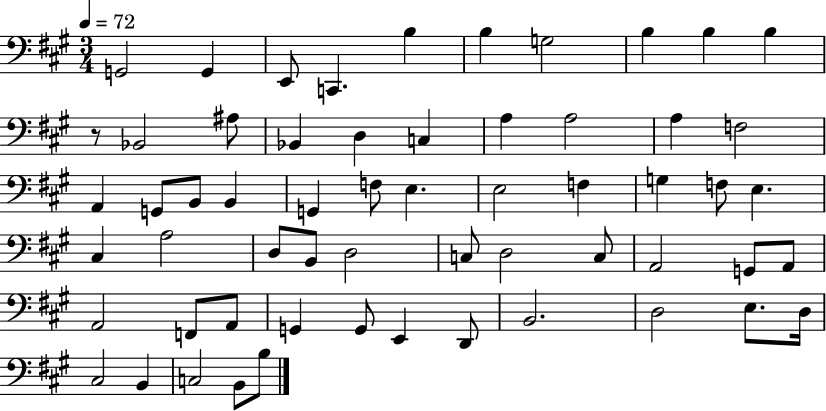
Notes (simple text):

G2/h G2/q E2/e C2/q. B3/q B3/q G3/h B3/q B3/q B3/q R/e Bb2/h A#3/e Bb2/q D3/q C3/q A3/q A3/h A3/q F3/h A2/q G2/e B2/e B2/q G2/q F3/e E3/q. E3/h F3/q G3/q F3/e E3/q. C#3/q A3/h D3/e B2/e D3/h C3/e D3/h C3/e A2/h G2/e A2/e A2/h F2/e A2/e G2/q G2/e E2/q D2/e B2/h. D3/h E3/e. D3/s C#3/h B2/q C3/h B2/e B3/e